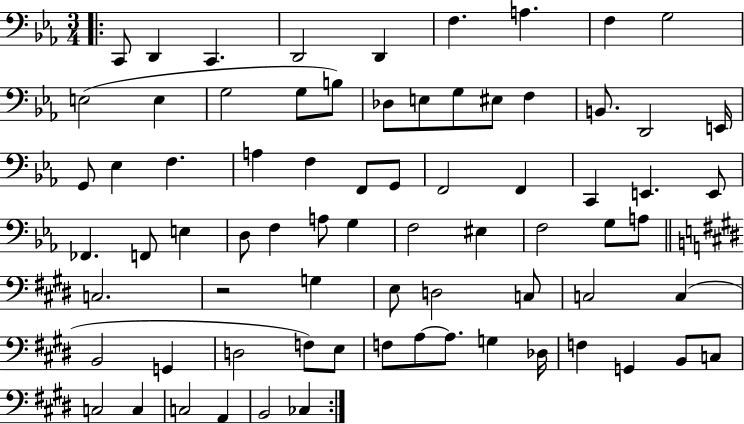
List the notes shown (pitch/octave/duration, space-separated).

C2/e D2/q C2/q. D2/h D2/q F3/q. A3/q. F3/q G3/h E3/h E3/q G3/h G3/e B3/e Db3/e E3/e G3/e E#3/e F3/q B2/e. D2/h E2/s G2/e Eb3/q F3/q. A3/q F3/q F2/e G2/e F2/h F2/q C2/q E2/q. E2/e Fb2/q. F2/e E3/q D3/e F3/q A3/e G3/q F3/h E#3/q F3/h G3/e A3/e C3/h. R/h G3/q E3/e D3/h C3/e C3/h C3/q B2/h G2/q D3/h F3/e E3/e F3/e A3/e A3/e. G3/q Db3/s F3/q G2/q B2/e C3/e C3/h C3/q C3/h A2/q B2/h Cb3/q